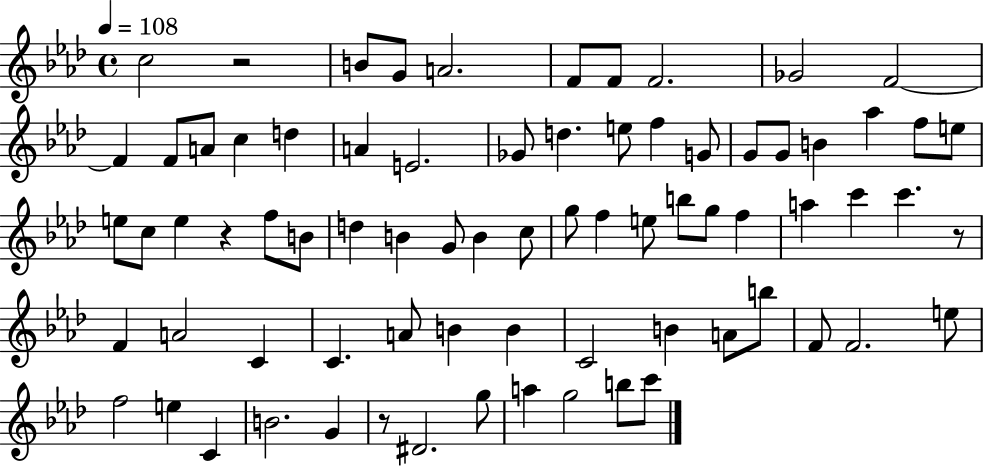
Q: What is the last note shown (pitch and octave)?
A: C6